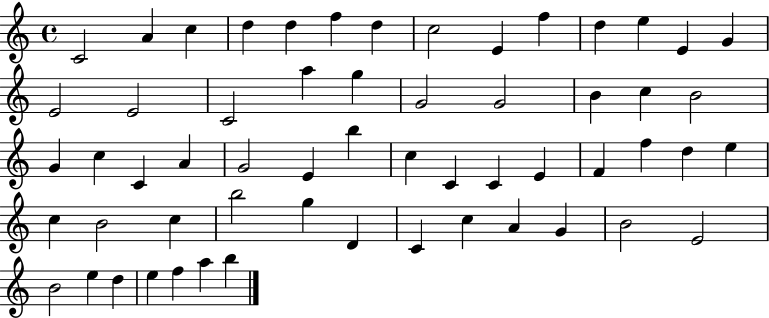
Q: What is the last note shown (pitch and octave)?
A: B5